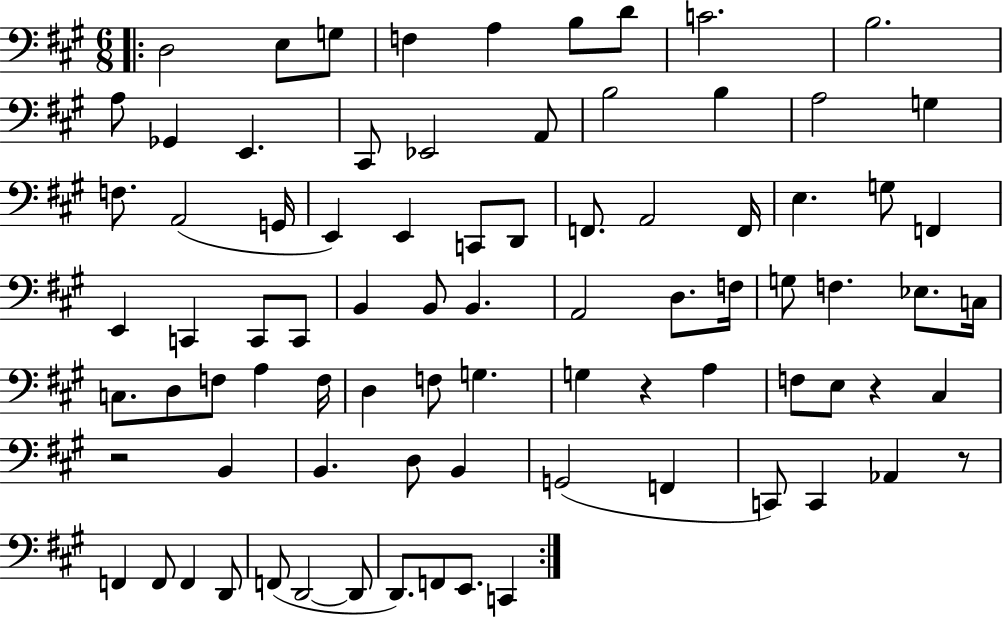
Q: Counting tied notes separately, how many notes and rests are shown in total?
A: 83